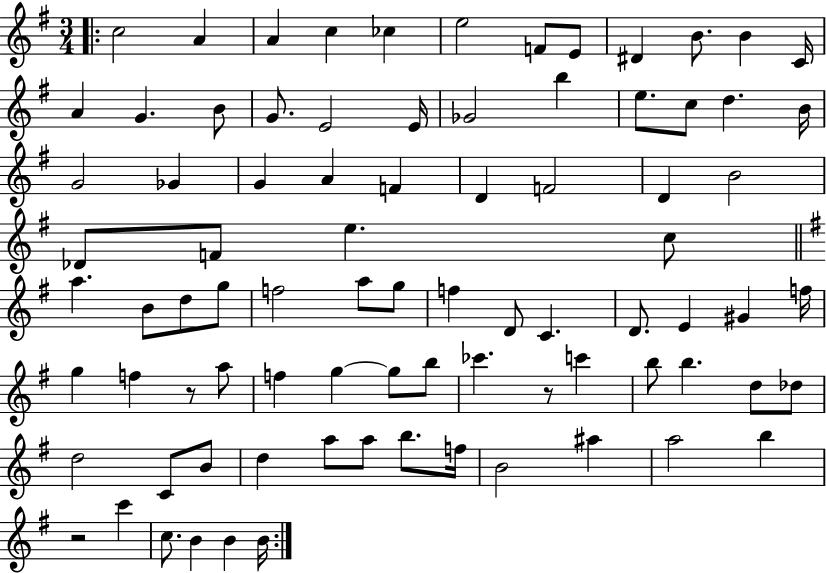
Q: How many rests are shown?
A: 3